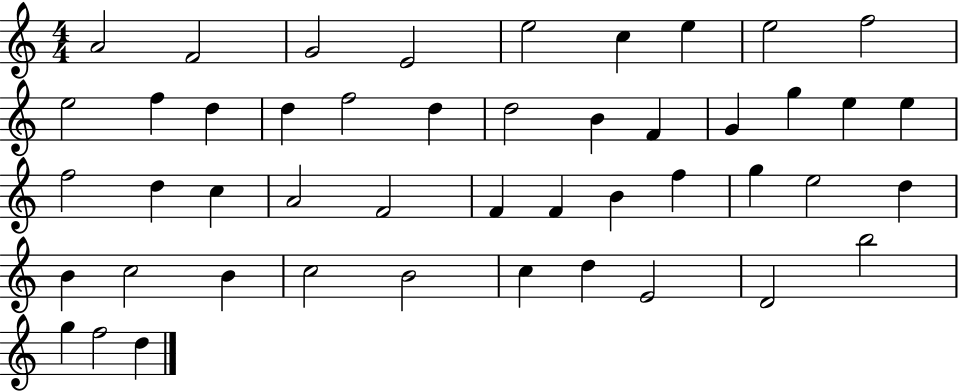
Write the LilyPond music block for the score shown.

{
  \clef treble
  \numericTimeSignature
  \time 4/4
  \key c \major
  a'2 f'2 | g'2 e'2 | e''2 c''4 e''4 | e''2 f''2 | \break e''2 f''4 d''4 | d''4 f''2 d''4 | d''2 b'4 f'4 | g'4 g''4 e''4 e''4 | \break f''2 d''4 c''4 | a'2 f'2 | f'4 f'4 b'4 f''4 | g''4 e''2 d''4 | \break b'4 c''2 b'4 | c''2 b'2 | c''4 d''4 e'2 | d'2 b''2 | \break g''4 f''2 d''4 | \bar "|."
}